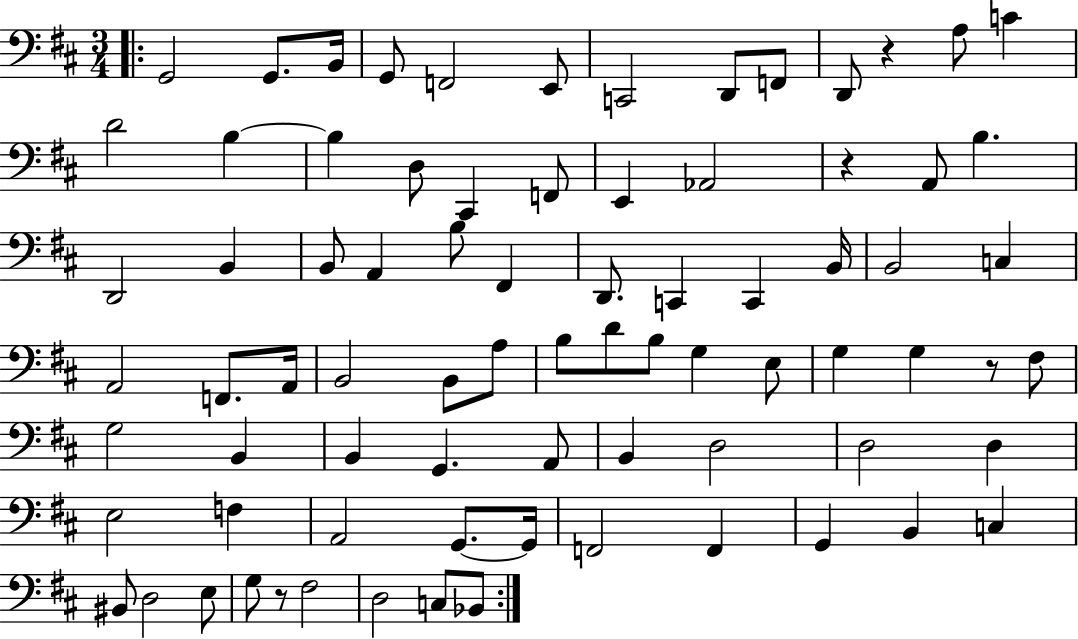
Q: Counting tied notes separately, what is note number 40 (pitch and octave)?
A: A3